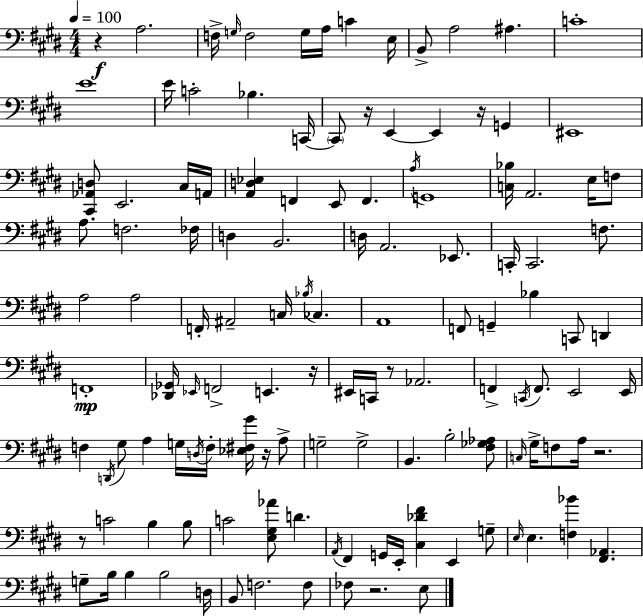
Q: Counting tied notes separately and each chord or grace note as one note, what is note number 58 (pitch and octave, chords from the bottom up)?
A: Bb3